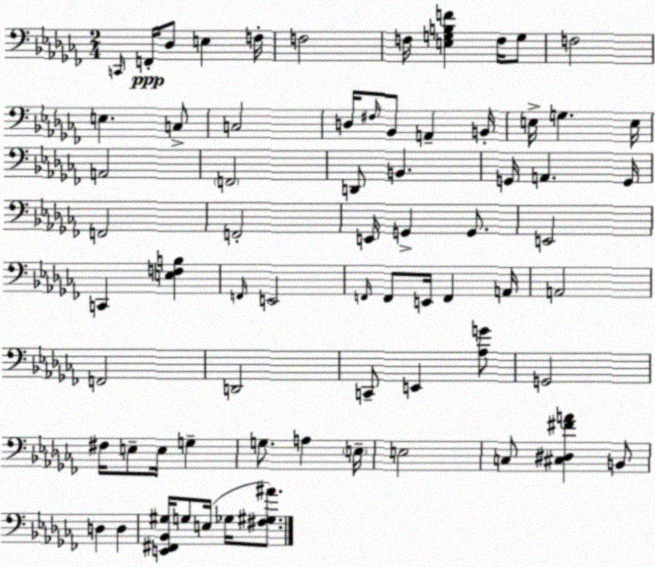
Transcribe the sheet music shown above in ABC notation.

X:1
T:
M:2/4
L:1/8
K:Abm clef=bass
{=C,,/2} !ppp!.=F,,/2 D, =E,2 .=F,/2 | =F,4 | =F,/2 [=E,=G,=B,=F]2 =F,/2 =G, | =F,4 |
=E,3 !accent!=C, | =C,4 | =D,/2 {^F,/2} B,, !tenuto!=A,,2 .=B,,/2 | !accent!=E,/2 =G,3 =E,/2 |
=A,,4 | =F,,4 | =D,, =B,,3 | =G,,/2 =A,,3 =G,,/2 |
=F,,4 | .=F,,4 | =E,,/2 !accent!=G,,2 =G,,3/2 | =E,,4 |
=C,,2 [=E,=F,=B,]2 | {=F,,/2} =E,,4 | {=F,,/2} =F,, =E,,/2 =F,,2 =A,,/2 | =A,,4 |
=F,,4 | =D,,4 | !tenuto!=C,, =E,,2 [A,=G] | =G,,4 |
^F,/2 !tenuto!=E, =E,/2 !tenuto!=G,2 | =G,3/2 =A,2 !tenuto!=E,/2 | =E,4 | =C, [^C,^D,^F=A]2 =B,, |
=D,2 =D,2 | [=E,,^F,,B,,^G,]/2 =G, (=E,/2 _G,/2 [^F,^G,^A]3/2) |]